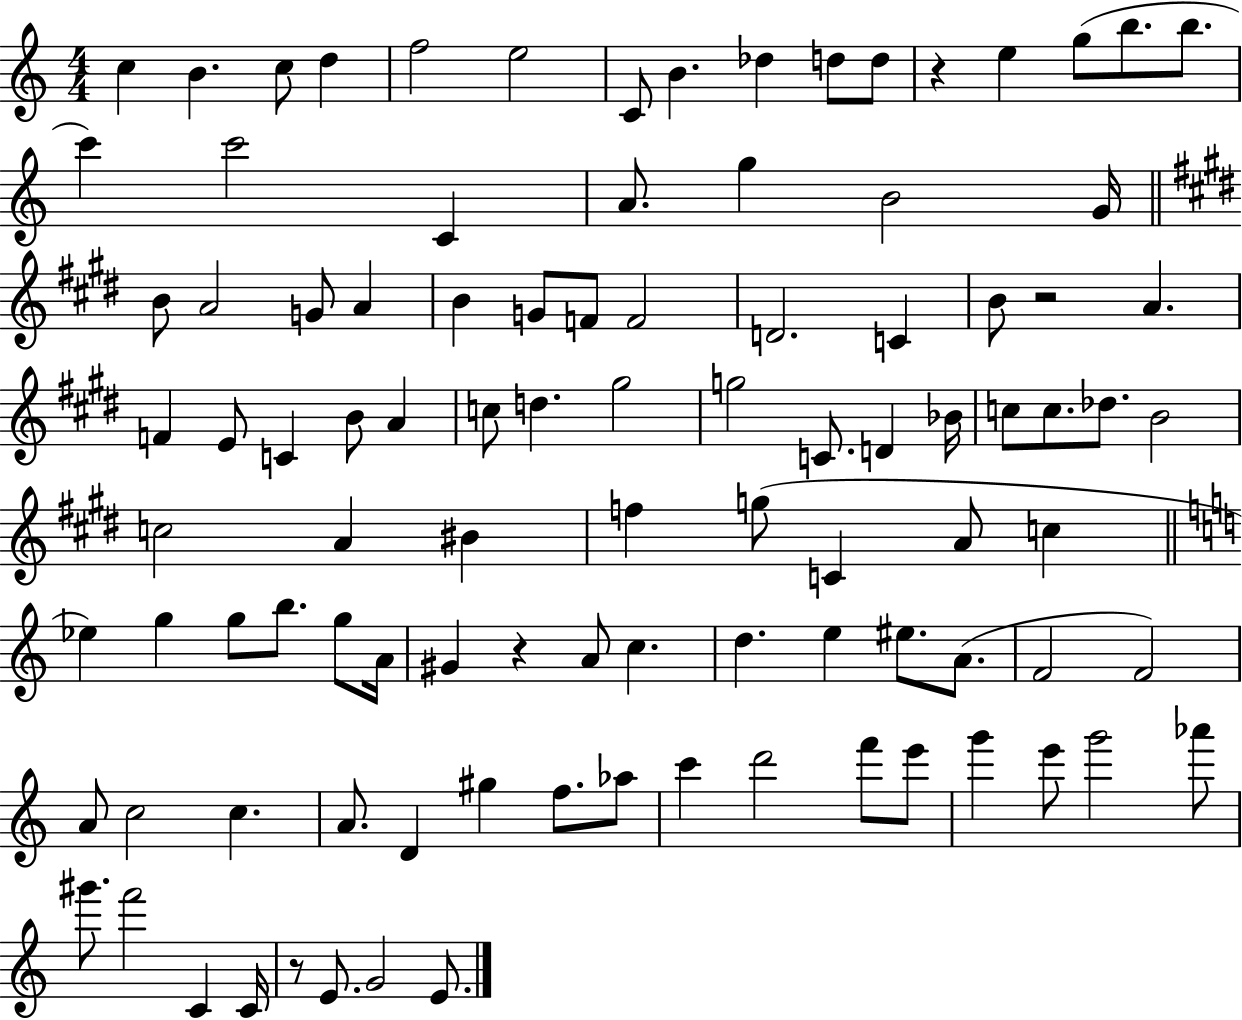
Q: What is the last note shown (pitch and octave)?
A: E4